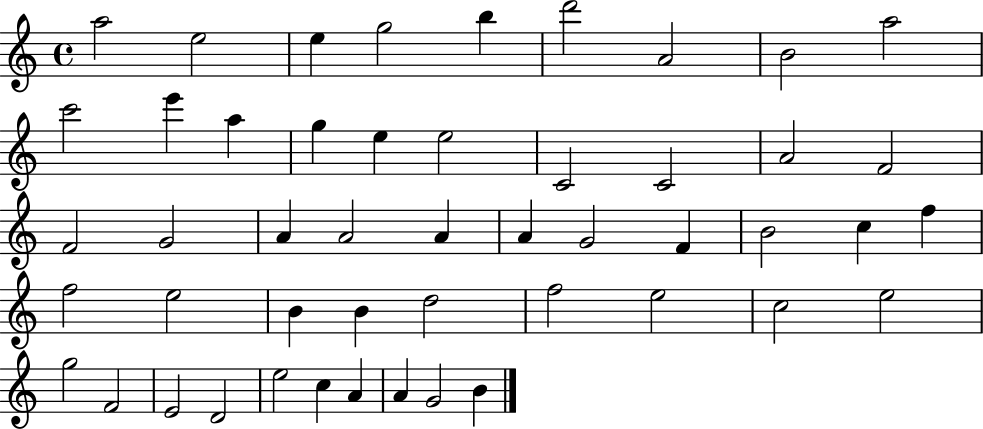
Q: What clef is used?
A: treble